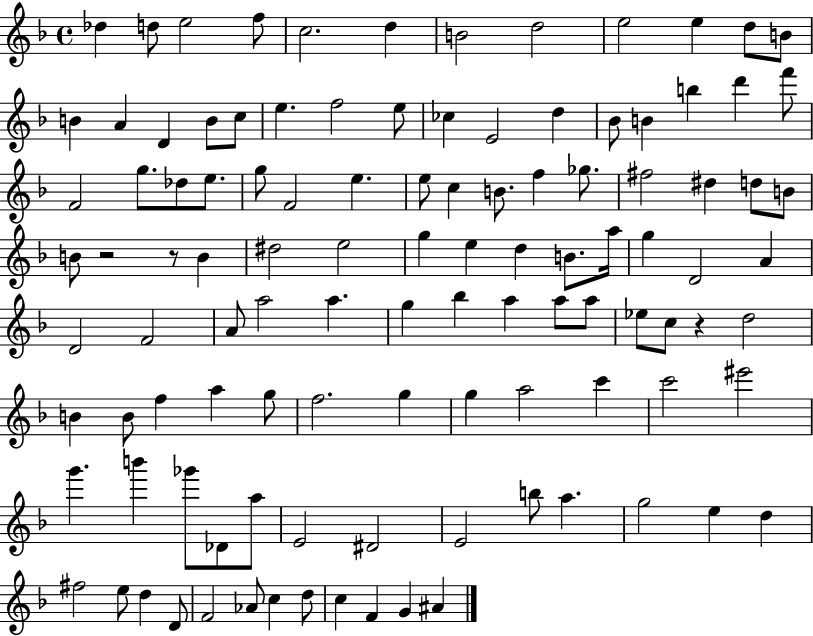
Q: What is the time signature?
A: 4/4